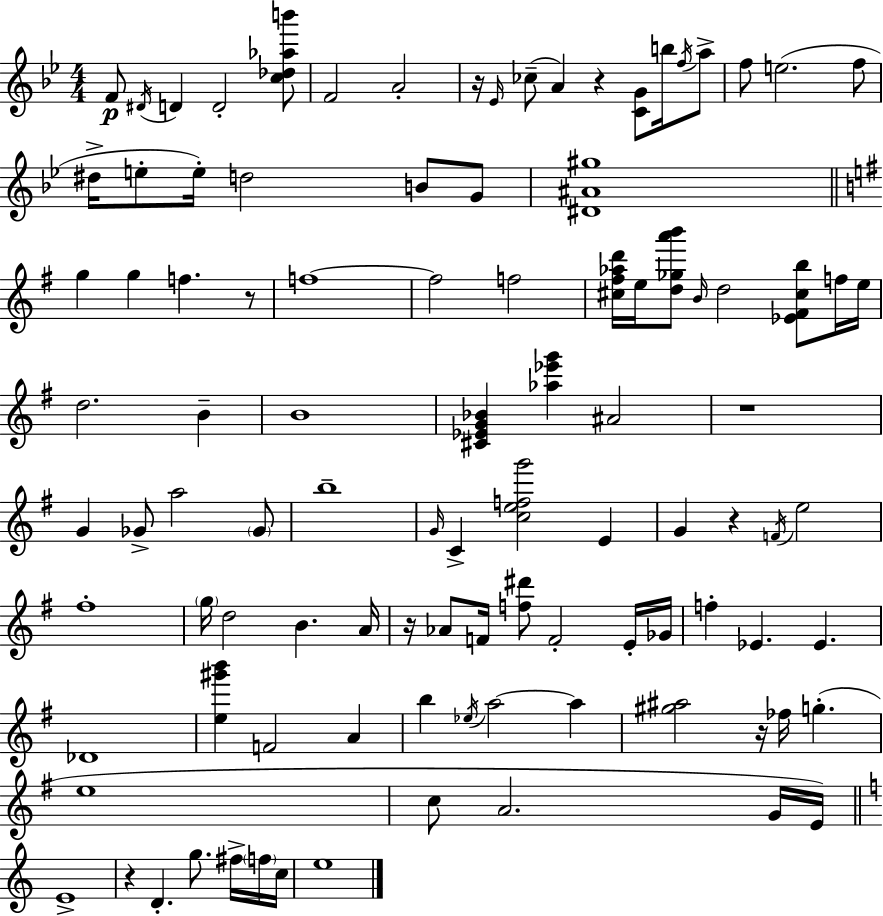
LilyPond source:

{
  \clef treble
  \numericTimeSignature
  \time 4/4
  \key bes \major
  f'8\p \acciaccatura { dis'16 } d'4 d'2-. <c'' des'' aes'' b'''>8 | f'2 a'2-. | r16 \grace { ees'16 }( ces''8-- a'4) r4 <c' g'>8 b''16 \acciaccatura { f''16 } a''8-> | f''8 e''2.( f''8 | \break dis''16-> e''8-. e''16-.) d''2 b'8 g'8 | <dis' ais' gis''>1 | \bar "||" \break \key g \major g''4 g''4 f''4. r8 | f''1~ | f''2 f''2 | <cis'' fis'' aes'' d'''>16 e''16 <d'' ges'' a''' b'''>8 \grace { b'16 } d''2 <ees' fis' cis'' b''>8 f''16 e''16 | \break d''2. b'4-- | b'1 | <cis' ees' g' bes'>4 <aes'' ees''' g'''>4 ais'2 | r1 | \break g'4 ges'8-> a''2 \parenthesize ges'8 | b''1-- | \grace { g'16 } c'4-> <c'' e'' f'' g'''>2 e'4 | g'4 r4 \acciaccatura { f'16 } e''2 | \break fis''1-. | \parenthesize g''16 d''2 b'4. a'16 | r16 aes'8 f'16 <f'' dis'''>8 f'2-. e'16-. ges'16 | f''4-. ees'4. ees'4. | \break des'1 | <e'' gis''' b'''>4 f'2 a'4 | b''4 \acciaccatura { ees''16 } a''2~ a''4 | <gis'' ais''>2 r16 fes''16 g''4.-.( | \break e''1 | c''8 a'2. g'16 e'16) | \bar "||" \break \key c \major e'1-> | r4 d'4.-. g''8. fis''16-> \parenthesize f''16 c''16 | e''1 | \bar "|."
}